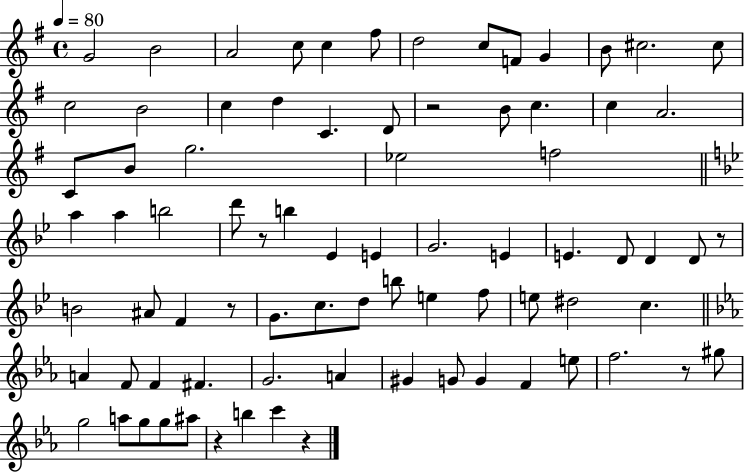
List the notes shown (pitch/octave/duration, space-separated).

G4/h B4/h A4/h C5/e C5/q F#5/e D5/h C5/e F4/e G4/q B4/e C#5/h. C#5/e C5/h B4/h C5/q D5/q C4/q. D4/e R/h B4/e C5/q. C5/q A4/h. C4/e B4/e G5/h. Eb5/h F5/h A5/q A5/q B5/h D6/e R/e B5/q Eb4/q E4/q G4/h. E4/q E4/q. D4/e D4/q D4/e R/e B4/h A#4/e F4/q R/e G4/e. C5/e. D5/e B5/e E5/q F5/e E5/e D#5/h C5/q. A4/q F4/e F4/q F#4/q. G4/h. A4/q G#4/q G4/e G4/q F4/q E5/e F5/h. R/e G#5/e G5/h A5/e G5/e G5/e A#5/e R/q B5/q C6/q R/q